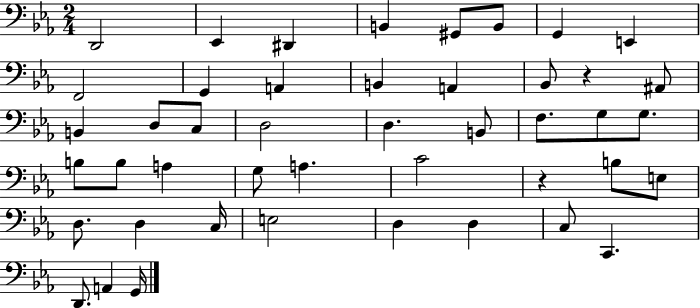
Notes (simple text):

D2/h Eb2/q D#2/q B2/q G#2/e B2/e G2/q E2/q F2/h G2/q A2/q B2/q A2/q Bb2/e R/q A#2/e B2/q D3/e C3/e D3/h D3/q. B2/e F3/e. G3/e G3/e. B3/e B3/e A3/q G3/e A3/q. C4/h R/q B3/e E3/e D3/e. D3/q C3/s E3/h D3/q D3/q C3/e C2/q. D2/e. A2/q G2/s